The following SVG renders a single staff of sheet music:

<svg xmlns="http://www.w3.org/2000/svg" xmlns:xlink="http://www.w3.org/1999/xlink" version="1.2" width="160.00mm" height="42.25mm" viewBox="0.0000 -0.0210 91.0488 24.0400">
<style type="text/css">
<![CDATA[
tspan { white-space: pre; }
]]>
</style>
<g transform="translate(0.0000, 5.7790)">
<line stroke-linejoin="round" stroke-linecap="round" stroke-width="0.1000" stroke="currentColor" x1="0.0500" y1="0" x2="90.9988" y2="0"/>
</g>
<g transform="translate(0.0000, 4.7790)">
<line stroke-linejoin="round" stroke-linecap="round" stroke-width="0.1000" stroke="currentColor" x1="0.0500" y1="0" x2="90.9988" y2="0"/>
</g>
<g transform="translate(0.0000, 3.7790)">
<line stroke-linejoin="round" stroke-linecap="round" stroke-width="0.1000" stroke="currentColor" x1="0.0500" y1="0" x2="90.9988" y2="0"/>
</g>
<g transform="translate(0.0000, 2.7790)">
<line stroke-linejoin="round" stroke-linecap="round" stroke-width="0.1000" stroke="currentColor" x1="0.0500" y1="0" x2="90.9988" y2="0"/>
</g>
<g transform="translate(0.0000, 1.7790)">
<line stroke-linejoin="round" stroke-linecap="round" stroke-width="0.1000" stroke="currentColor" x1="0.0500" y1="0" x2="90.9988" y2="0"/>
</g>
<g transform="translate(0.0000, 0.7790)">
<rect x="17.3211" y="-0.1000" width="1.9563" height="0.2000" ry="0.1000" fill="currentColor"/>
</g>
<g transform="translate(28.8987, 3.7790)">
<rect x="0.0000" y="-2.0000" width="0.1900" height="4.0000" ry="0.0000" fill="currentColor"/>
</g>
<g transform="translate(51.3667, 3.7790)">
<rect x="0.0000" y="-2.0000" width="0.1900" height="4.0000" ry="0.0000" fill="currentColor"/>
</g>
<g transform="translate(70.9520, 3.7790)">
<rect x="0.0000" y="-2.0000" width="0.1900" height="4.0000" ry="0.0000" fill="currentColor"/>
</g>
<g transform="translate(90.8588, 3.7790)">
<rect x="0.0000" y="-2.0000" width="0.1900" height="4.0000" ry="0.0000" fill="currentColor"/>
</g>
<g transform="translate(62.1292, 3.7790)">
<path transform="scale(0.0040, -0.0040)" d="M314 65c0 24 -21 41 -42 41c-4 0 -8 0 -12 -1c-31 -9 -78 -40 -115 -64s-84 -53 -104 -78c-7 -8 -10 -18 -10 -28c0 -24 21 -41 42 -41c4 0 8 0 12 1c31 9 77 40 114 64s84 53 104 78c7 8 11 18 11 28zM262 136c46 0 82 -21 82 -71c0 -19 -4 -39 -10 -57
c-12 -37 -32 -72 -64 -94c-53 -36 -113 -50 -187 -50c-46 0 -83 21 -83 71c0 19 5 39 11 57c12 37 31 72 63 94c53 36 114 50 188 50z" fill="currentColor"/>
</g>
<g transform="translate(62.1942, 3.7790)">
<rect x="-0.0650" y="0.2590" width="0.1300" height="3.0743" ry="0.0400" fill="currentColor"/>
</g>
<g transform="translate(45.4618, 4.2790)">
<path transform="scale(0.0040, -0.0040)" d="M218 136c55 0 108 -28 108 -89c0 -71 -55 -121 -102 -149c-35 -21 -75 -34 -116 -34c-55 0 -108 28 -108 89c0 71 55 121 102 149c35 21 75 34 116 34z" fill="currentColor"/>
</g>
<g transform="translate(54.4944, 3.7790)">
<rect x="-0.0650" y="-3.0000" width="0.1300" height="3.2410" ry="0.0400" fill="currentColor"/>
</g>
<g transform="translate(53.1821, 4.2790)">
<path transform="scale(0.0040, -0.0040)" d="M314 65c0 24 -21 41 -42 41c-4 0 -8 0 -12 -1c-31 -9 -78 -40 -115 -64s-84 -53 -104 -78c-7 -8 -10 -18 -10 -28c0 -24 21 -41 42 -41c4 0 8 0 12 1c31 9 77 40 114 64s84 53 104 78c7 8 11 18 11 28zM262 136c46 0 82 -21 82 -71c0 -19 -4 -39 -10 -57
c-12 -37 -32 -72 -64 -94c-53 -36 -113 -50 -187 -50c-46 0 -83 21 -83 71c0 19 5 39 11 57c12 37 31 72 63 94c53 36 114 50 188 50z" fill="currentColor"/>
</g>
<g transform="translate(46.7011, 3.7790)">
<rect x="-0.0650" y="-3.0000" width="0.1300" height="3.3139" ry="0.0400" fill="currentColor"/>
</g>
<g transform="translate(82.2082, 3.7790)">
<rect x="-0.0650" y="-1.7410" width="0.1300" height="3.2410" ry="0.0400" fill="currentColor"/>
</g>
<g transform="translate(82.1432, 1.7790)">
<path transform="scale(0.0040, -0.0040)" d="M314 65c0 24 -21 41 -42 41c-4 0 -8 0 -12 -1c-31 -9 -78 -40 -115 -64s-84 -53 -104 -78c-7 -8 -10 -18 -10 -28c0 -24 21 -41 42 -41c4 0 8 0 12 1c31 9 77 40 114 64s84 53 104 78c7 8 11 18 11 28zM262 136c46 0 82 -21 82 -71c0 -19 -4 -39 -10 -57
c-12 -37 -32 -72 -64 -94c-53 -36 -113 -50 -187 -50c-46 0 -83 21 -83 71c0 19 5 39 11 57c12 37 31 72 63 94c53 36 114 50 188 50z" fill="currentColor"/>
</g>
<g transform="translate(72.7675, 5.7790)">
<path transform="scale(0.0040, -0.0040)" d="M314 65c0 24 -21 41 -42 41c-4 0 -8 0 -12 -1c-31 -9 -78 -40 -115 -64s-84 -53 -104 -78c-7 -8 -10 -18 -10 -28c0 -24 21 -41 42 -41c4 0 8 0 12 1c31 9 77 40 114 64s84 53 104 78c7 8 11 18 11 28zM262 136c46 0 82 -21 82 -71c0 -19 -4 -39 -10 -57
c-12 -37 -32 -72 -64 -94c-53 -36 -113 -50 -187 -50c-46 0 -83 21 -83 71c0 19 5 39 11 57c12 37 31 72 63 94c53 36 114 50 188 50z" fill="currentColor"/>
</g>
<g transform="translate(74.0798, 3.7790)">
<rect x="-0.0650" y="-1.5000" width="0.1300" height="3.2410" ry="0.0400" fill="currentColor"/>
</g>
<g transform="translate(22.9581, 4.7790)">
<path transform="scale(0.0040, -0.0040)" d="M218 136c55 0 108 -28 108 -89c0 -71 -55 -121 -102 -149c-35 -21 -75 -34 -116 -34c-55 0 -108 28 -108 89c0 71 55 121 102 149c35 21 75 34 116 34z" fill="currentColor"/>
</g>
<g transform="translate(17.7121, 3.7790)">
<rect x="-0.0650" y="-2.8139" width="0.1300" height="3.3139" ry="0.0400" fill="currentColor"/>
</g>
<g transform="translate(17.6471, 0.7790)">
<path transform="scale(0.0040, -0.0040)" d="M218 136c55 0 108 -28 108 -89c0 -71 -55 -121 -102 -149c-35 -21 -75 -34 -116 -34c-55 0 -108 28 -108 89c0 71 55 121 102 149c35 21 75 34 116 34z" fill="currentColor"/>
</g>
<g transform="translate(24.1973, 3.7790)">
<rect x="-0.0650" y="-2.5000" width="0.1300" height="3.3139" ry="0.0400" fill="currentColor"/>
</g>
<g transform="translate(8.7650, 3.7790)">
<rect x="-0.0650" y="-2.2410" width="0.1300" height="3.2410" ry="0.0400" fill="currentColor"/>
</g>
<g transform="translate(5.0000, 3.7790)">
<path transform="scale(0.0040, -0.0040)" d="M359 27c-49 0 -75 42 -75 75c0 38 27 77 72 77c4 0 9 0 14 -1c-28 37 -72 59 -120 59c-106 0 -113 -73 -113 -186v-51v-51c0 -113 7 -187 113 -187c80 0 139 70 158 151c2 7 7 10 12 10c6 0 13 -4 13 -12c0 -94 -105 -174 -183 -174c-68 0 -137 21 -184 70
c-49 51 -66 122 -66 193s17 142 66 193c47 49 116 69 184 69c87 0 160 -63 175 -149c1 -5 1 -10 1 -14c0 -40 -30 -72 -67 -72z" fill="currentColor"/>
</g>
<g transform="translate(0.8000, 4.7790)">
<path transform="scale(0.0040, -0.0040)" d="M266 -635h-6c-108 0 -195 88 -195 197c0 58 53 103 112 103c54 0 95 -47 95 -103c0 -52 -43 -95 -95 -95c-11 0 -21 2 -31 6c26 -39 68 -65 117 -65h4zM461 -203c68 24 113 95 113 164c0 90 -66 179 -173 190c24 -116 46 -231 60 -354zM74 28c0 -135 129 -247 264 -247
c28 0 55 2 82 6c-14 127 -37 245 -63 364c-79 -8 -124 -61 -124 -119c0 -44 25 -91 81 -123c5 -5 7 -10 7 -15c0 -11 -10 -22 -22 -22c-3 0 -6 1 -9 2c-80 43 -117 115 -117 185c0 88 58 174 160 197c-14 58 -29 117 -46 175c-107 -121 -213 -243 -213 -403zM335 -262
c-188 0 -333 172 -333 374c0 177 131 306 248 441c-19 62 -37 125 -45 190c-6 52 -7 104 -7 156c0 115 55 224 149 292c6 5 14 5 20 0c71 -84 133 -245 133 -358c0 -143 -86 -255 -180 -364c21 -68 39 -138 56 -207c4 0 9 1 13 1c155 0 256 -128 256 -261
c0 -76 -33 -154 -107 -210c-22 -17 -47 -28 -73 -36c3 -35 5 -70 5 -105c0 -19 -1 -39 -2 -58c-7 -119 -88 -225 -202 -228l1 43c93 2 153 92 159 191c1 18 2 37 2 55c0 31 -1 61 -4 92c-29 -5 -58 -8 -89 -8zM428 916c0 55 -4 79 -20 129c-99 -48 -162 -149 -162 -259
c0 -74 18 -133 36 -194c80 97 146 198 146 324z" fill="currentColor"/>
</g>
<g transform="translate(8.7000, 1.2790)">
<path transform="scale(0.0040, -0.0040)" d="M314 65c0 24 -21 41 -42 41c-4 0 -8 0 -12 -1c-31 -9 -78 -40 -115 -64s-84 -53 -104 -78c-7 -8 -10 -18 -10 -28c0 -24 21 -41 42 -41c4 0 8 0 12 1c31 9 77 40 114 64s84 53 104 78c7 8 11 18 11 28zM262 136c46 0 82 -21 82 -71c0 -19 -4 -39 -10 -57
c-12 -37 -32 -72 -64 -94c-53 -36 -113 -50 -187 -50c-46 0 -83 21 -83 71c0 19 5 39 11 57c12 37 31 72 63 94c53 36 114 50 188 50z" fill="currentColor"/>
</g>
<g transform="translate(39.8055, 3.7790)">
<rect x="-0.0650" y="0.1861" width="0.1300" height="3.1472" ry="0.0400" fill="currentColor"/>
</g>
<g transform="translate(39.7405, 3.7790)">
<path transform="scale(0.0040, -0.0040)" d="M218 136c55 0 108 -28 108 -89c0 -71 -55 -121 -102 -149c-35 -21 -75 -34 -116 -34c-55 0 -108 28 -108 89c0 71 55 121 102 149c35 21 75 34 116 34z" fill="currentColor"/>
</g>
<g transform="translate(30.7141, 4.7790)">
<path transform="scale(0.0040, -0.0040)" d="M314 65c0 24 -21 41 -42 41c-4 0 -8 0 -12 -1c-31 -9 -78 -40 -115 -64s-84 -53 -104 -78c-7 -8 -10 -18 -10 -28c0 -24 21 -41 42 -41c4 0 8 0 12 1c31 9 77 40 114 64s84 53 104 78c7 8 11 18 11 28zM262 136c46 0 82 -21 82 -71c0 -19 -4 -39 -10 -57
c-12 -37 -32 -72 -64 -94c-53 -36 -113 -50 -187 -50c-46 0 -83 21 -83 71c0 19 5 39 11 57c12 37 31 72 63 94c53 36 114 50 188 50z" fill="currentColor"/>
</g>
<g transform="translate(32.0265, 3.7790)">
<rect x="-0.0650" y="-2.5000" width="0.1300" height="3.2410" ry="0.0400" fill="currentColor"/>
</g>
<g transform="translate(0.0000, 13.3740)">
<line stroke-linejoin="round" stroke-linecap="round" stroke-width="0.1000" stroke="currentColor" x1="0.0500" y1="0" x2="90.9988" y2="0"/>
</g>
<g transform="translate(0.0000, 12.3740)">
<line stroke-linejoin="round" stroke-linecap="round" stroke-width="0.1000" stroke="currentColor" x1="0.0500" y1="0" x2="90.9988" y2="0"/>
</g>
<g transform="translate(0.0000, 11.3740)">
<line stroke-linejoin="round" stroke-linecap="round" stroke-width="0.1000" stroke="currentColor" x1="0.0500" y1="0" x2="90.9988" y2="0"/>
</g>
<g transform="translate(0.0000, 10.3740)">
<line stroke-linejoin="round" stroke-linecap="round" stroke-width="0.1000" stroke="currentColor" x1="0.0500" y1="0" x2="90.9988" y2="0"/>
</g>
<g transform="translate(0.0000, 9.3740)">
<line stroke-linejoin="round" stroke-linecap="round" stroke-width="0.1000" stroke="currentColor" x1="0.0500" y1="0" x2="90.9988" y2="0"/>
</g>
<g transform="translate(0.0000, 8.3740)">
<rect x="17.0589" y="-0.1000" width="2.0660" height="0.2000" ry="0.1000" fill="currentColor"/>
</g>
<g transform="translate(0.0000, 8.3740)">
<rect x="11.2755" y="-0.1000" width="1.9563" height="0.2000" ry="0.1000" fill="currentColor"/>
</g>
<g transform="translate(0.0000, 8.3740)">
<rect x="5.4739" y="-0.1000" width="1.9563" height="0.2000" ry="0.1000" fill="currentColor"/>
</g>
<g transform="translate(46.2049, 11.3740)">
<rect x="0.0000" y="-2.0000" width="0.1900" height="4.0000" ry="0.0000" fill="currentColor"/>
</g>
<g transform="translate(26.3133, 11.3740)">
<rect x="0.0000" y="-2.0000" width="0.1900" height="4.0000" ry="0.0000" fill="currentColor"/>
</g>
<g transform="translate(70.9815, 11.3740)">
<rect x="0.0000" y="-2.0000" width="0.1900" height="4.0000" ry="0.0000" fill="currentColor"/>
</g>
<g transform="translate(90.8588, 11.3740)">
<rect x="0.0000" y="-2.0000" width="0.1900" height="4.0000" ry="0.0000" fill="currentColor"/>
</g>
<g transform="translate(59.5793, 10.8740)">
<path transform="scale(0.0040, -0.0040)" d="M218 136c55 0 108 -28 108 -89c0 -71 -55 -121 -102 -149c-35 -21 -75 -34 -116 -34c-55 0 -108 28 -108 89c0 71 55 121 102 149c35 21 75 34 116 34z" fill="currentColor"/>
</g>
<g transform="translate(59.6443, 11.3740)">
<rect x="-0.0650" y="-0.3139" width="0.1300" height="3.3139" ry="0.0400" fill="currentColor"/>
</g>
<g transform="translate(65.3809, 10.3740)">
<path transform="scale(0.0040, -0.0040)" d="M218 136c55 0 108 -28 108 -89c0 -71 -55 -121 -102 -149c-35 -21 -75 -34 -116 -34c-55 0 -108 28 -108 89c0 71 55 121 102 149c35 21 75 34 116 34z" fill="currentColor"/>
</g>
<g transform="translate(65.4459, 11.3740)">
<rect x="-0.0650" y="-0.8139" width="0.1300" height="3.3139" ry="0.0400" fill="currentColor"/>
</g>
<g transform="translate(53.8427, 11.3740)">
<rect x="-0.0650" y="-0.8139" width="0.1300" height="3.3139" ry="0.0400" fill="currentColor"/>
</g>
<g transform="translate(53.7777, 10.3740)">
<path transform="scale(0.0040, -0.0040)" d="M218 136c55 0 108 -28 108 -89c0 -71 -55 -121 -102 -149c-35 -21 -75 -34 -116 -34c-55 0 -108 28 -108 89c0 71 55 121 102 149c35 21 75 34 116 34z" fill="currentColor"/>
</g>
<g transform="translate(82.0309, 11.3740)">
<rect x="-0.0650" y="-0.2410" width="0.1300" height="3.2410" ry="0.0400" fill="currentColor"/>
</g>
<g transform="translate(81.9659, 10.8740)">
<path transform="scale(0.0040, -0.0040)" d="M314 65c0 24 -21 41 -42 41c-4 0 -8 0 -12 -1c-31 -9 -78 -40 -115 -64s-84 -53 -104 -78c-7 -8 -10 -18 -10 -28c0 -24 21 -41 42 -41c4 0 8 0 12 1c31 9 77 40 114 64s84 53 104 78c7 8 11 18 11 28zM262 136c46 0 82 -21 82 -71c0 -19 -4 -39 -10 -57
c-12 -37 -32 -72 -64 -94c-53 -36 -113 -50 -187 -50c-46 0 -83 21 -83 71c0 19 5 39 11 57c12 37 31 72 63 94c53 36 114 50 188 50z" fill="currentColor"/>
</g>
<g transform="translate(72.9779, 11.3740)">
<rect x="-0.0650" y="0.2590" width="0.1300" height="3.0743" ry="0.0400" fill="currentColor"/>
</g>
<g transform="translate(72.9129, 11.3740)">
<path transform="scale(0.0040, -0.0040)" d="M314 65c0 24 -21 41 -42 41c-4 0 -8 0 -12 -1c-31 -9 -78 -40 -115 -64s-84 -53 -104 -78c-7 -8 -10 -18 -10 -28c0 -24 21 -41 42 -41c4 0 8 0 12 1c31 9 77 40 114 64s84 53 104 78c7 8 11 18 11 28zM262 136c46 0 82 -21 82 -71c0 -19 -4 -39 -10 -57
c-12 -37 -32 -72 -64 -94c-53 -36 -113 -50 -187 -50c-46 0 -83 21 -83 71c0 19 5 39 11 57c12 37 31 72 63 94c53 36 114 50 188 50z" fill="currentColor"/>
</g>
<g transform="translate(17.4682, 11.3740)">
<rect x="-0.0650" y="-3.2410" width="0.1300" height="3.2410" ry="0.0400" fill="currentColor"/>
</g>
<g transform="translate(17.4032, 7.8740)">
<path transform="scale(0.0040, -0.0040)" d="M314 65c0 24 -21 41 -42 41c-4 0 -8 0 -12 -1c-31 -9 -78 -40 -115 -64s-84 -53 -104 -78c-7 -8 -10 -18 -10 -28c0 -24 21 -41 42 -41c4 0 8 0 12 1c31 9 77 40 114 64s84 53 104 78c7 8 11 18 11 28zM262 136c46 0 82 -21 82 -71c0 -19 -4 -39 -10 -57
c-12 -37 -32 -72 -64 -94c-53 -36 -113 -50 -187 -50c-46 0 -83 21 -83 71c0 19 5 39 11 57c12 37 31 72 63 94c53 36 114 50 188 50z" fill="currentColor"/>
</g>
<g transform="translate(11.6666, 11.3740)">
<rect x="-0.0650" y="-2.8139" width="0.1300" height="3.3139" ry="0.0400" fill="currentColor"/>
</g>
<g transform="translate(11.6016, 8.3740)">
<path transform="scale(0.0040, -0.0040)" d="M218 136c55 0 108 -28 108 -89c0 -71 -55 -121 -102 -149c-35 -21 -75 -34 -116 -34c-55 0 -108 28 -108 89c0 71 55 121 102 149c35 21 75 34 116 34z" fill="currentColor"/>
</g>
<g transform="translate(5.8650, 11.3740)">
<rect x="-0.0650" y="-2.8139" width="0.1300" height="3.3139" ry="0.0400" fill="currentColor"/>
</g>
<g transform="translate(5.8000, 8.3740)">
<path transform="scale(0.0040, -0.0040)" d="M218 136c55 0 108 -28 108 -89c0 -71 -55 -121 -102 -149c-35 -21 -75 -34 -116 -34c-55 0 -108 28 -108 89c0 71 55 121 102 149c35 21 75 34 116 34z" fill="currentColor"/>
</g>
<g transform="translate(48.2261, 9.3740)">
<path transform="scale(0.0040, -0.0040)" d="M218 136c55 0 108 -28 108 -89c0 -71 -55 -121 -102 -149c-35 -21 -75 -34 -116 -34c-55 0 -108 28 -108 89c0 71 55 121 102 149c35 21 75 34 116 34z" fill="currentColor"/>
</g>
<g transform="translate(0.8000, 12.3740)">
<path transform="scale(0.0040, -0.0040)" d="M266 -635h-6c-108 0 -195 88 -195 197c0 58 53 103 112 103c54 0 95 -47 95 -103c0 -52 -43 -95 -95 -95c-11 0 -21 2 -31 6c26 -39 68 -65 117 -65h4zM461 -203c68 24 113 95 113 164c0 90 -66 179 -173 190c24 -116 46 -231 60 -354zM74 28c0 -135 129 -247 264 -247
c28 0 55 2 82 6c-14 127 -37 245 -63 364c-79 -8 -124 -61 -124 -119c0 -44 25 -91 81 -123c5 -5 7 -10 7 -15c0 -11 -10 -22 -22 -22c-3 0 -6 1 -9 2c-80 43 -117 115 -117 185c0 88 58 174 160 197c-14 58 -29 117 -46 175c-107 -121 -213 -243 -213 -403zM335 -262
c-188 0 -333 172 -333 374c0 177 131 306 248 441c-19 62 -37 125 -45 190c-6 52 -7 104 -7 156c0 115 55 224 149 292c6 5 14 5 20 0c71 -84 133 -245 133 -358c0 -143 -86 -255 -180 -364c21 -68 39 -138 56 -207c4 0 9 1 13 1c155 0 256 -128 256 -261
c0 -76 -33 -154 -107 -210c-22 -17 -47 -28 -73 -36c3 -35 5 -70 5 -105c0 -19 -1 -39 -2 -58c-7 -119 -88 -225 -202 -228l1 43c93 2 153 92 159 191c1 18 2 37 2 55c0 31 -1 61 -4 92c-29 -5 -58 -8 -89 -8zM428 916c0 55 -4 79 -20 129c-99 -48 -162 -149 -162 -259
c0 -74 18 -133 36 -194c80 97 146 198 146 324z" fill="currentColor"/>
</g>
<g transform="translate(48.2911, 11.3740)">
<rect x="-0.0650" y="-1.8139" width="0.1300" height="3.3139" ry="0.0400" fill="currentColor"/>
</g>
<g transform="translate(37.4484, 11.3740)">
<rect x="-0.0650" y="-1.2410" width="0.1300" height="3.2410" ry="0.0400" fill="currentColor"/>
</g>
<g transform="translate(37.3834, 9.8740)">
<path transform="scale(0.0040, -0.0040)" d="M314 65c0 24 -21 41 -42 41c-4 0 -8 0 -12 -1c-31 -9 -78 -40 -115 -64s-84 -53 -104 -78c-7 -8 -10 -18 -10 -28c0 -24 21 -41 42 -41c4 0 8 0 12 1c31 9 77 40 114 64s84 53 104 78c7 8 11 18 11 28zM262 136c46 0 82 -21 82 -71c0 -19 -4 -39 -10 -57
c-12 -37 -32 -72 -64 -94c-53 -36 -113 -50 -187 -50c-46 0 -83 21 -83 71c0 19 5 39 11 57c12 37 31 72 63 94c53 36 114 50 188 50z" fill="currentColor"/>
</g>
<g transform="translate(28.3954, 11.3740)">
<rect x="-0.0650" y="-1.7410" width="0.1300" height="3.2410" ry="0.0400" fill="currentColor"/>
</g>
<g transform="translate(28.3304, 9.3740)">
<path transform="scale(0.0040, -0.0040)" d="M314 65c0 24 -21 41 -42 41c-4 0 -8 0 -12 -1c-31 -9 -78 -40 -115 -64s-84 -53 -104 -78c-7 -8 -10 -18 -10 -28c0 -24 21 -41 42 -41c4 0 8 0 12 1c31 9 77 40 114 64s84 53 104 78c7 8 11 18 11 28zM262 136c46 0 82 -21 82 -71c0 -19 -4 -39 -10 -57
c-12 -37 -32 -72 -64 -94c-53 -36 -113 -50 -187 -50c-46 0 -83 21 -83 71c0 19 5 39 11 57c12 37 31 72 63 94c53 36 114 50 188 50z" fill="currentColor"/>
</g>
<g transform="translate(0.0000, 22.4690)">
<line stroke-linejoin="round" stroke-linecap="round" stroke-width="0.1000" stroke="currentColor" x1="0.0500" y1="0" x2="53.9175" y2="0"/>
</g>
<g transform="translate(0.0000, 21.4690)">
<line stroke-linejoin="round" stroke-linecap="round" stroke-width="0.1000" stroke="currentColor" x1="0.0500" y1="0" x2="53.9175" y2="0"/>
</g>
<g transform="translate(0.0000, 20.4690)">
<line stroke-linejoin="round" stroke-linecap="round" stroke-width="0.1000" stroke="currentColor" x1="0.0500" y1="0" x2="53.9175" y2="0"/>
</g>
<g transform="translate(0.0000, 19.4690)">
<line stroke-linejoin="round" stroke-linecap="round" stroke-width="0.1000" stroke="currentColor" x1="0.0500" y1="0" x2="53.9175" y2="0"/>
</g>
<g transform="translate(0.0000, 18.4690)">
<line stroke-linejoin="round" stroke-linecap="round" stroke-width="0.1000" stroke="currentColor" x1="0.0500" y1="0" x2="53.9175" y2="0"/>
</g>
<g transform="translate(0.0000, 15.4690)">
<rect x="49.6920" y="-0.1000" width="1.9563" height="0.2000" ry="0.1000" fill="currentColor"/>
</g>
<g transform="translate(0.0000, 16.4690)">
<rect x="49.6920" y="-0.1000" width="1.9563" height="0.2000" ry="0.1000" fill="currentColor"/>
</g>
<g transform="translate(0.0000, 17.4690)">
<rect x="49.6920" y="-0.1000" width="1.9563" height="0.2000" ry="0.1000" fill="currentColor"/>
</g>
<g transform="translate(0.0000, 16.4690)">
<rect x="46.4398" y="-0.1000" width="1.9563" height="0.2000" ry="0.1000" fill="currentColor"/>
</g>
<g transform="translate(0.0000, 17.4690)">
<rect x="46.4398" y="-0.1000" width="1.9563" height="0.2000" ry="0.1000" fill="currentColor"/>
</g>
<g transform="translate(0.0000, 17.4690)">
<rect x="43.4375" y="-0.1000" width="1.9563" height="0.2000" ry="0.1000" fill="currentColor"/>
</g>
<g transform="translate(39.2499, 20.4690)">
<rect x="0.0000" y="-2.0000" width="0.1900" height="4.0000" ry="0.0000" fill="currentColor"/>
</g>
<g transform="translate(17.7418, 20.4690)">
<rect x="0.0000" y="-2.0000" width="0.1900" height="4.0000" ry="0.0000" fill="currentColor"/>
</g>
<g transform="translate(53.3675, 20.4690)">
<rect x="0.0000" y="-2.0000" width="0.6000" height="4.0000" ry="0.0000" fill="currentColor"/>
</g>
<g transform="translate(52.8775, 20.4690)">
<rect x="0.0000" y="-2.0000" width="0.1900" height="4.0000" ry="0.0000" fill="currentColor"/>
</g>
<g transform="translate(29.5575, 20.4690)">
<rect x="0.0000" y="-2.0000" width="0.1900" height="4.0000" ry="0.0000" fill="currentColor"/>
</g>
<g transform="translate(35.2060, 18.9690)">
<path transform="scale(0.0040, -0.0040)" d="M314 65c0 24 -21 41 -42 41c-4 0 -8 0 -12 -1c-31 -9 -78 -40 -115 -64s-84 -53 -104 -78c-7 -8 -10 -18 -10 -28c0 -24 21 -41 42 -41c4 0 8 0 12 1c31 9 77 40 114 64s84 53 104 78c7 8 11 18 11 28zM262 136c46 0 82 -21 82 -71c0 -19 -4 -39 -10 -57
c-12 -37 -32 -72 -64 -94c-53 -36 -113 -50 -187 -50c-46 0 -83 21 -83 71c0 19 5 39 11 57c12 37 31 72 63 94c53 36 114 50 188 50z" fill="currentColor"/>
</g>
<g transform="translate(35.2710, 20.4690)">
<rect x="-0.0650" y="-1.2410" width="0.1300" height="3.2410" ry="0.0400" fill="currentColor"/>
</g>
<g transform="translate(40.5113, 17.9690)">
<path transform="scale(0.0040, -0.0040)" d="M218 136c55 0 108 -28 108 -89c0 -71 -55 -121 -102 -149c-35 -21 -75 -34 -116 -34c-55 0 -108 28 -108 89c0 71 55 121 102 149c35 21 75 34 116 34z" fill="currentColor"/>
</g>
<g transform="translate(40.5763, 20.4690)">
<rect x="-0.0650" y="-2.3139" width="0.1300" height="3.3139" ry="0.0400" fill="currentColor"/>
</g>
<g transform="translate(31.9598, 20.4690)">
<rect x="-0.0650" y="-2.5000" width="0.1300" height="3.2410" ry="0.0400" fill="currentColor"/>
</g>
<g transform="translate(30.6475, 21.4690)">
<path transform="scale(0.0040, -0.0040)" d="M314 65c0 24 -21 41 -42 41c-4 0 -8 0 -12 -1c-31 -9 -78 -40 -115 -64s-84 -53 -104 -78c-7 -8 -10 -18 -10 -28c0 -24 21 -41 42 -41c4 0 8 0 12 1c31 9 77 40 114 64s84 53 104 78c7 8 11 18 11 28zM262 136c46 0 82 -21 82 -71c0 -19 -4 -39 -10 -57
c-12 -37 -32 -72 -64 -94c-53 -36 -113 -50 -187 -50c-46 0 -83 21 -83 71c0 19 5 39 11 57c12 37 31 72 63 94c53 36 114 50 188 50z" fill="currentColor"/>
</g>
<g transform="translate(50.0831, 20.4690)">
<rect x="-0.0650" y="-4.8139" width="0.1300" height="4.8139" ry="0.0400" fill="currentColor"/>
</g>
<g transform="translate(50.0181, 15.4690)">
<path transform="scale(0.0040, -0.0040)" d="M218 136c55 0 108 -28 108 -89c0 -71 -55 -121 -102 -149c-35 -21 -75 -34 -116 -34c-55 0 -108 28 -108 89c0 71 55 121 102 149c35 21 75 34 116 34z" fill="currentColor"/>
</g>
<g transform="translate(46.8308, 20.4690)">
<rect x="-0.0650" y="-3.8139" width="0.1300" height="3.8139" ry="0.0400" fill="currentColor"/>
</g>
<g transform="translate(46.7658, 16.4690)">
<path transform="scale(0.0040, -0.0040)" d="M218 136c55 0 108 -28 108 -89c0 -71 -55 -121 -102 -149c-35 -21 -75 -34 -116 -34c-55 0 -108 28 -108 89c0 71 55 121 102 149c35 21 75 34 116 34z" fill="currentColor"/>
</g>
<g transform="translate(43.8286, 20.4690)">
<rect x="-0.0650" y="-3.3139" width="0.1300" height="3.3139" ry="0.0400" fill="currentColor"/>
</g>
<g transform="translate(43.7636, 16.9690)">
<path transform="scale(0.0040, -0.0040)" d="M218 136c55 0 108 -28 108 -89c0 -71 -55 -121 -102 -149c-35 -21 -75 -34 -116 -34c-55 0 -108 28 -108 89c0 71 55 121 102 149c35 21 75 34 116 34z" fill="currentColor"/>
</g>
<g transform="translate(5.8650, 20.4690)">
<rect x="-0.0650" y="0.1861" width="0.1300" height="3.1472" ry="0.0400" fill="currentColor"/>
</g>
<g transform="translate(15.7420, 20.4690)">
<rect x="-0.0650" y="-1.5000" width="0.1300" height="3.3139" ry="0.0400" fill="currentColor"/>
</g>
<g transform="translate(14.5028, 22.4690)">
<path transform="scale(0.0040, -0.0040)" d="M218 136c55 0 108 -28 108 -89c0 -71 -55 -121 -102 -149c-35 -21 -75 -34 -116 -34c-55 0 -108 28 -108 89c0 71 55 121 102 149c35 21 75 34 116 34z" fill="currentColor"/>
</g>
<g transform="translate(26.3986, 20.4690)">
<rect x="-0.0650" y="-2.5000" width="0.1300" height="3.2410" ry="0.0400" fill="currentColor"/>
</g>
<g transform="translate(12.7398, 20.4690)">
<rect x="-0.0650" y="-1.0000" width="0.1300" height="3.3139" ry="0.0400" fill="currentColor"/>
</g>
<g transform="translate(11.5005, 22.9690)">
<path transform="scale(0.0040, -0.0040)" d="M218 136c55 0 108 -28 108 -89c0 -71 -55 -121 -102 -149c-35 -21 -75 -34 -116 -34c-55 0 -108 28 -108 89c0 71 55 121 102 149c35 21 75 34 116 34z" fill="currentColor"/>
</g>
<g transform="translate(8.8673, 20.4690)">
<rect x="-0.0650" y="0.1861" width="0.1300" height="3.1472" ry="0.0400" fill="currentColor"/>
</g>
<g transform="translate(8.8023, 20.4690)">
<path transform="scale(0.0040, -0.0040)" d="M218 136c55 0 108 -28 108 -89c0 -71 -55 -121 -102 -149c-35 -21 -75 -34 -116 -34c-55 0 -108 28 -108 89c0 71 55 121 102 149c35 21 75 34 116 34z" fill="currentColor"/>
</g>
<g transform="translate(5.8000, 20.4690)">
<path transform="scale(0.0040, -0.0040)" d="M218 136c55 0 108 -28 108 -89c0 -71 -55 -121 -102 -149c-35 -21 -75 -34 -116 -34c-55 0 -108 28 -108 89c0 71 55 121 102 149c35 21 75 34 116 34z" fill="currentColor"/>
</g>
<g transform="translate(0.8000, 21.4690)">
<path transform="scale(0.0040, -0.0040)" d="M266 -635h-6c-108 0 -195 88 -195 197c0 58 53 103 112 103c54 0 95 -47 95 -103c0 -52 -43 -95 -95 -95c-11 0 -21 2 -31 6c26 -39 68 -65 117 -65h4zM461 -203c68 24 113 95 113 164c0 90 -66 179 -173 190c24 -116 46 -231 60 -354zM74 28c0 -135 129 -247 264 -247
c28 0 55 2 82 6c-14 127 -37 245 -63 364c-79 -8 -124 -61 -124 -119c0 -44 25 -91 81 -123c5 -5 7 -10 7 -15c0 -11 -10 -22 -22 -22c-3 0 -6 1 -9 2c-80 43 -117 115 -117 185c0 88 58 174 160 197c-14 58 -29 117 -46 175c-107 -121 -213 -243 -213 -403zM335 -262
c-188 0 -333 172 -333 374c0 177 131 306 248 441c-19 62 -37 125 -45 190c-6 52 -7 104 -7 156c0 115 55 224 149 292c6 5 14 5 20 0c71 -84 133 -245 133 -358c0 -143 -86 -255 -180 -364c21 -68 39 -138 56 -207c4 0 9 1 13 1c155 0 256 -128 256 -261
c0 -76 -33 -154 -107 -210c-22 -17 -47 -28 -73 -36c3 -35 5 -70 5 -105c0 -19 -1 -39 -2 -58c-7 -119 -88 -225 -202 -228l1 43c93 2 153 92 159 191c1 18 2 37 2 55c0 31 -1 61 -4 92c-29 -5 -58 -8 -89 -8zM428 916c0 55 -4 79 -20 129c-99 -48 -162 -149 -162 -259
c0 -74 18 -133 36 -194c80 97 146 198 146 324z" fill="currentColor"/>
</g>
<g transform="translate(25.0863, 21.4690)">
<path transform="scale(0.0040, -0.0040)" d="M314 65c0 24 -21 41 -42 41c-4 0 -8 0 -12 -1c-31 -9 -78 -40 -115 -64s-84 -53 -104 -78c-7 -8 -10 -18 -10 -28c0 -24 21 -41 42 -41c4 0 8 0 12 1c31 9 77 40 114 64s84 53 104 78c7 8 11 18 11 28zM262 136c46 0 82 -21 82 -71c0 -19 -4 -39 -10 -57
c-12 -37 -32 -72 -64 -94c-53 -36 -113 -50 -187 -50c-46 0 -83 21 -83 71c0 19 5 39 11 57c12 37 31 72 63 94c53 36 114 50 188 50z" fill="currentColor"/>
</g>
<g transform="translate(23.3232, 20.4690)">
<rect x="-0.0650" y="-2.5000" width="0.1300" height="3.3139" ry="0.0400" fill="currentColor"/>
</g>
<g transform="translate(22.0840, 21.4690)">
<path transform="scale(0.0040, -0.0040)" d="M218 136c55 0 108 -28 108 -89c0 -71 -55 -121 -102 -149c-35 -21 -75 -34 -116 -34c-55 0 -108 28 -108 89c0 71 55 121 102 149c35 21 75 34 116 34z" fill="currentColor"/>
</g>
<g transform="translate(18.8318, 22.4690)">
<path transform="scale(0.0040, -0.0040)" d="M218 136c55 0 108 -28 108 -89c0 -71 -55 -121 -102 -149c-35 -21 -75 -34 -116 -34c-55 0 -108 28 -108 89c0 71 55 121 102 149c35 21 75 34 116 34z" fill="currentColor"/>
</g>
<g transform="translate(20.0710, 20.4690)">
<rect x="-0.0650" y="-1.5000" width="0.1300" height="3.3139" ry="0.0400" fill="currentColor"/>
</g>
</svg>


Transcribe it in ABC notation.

X:1
T:
M:C
L:1/8
K:C
g4 a2 G2 | G4 B2 A2 | A4 B4 | E4 f4 |
a2 a2 b4 | f4 e4 | f2 d2 c2 d2 | B4 c4 |
B2 B2 D2 E2 | E2 G2 G4 | G4 e4 | g2 b2 c'2 e'2 |]